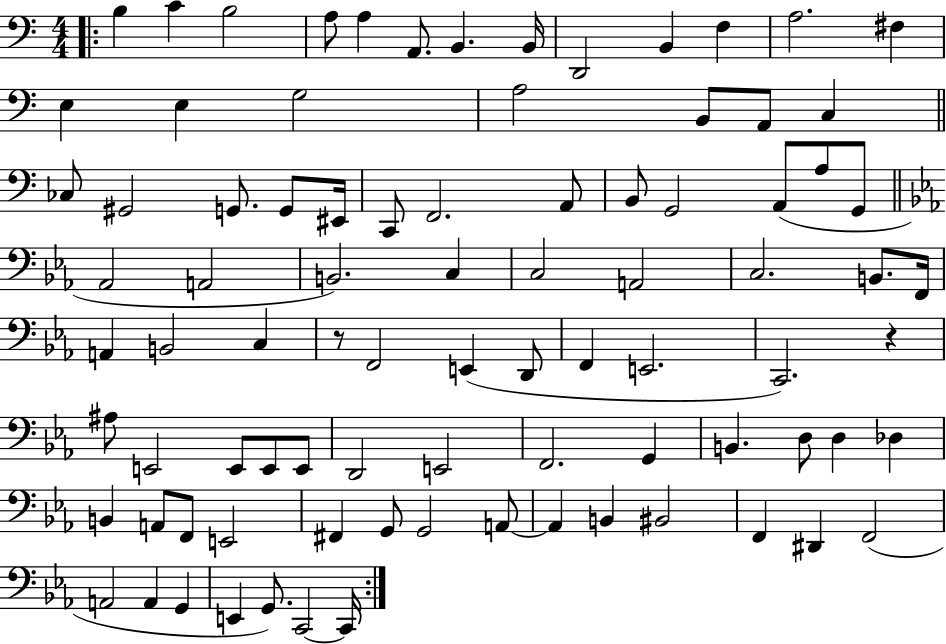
B3/q C4/q B3/h A3/e A3/q A2/e. B2/q. B2/s D2/h B2/q F3/q A3/h. F#3/q E3/q E3/q G3/h A3/h B2/e A2/e C3/q Cb3/e G#2/h G2/e. G2/e E#2/s C2/e F2/h. A2/e B2/e G2/h A2/e A3/e G2/e Ab2/h A2/h B2/h. C3/q C3/h A2/h C3/h. B2/e. F2/s A2/q B2/h C3/q R/e F2/h E2/q D2/e F2/q E2/h. C2/h. R/q A#3/e E2/h E2/e E2/e E2/e D2/h E2/h F2/h. G2/q B2/q. D3/e D3/q Db3/q B2/q A2/e F2/e E2/h F#2/q G2/e G2/h A2/e A2/q B2/q B#2/h F2/q D#2/q F2/h A2/h A2/q G2/q E2/q G2/e. C2/h C2/s